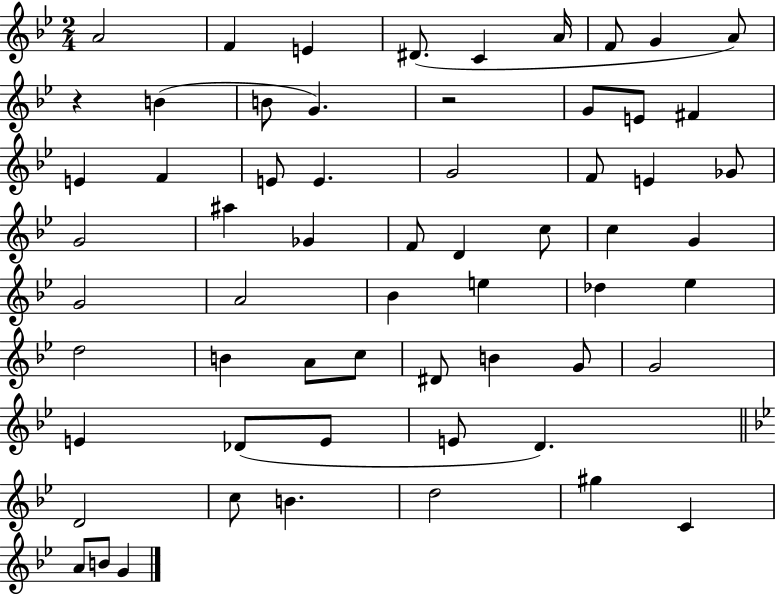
X:1
T:
M:2/4
L:1/8
K:Bb
A4 | F2 =E2 | (^D3/2 C2 A/2 | F G2 A) |
z2 (=B2 | =B G3) | z4 | G =E ^F2 |
=E2 F2 | =E =E3 | G4 | F =E2 _G |
G4 | ^a2 _G2 | F D2 c | c2 G2 |
G4 | A4 | B2 =e2 | _d2 e2 |
d4 | =B2 A c | ^D =B2 G | G4 |
=E2 (_D =E | =E D3) ||
K:Bb
D4 | c =B3 | d4 | ^g2 C2 |
A =B G2 |]